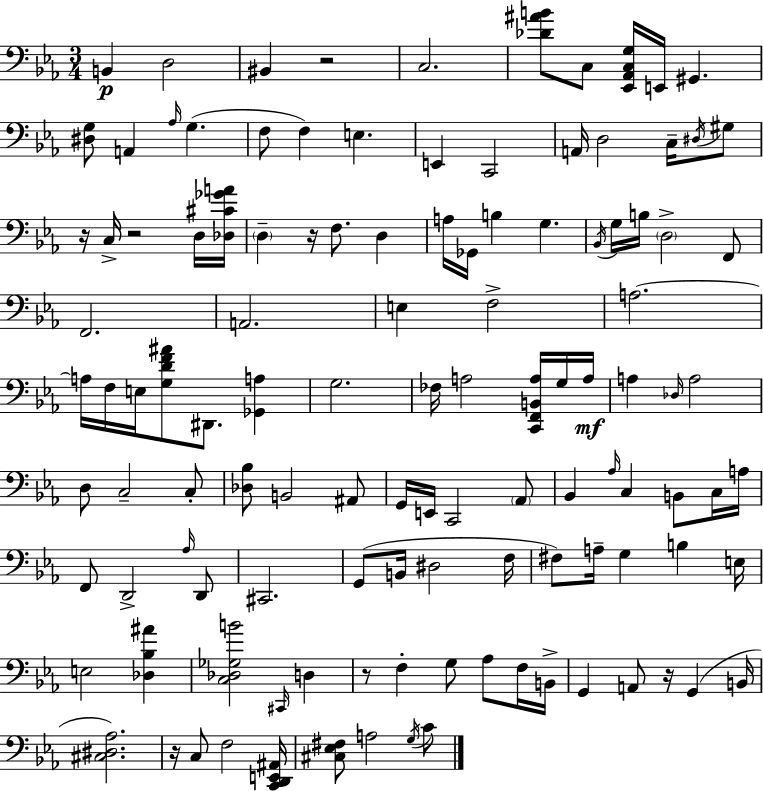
X:1
T:
M:3/4
L:1/8
K:Eb clef=bass
!p!=B,,2 D,4 | ^B,,2 z4 | C,6 | [_D^A=B] C, [E,,_A,,C,G,]/2 =E,,/2 ^G,,3 |
[^D,G,] =A,,2 {_A,/2} (G,3 | F, F,2) =E,3 | =E,,2 C,,4 | =A,,/2 D,4 !tenuto!C,/2 {/^D,/2} ^G, |
z/2 !accent!C,/2 z4 D,/2 [_D,^C_G=A]/2 | !tenuto!D,2 z/2 F,3/2 D,2 | =A,/2 _G,,/2 =B,2 =G,3 | {/B,,/2} G,/2 =B,/2 !accent!D,4 F,, |
F,,6 | =A,,6 | =E,2 !accent!F,4 | =A,6- |
=A,/2 F,/2 =E,/2 [G,DF^A] ^D,,3/2 [_G,,=A,]2 | G,6 | _F,/2 =A,4 [C,,=F,,=B,,=A,]/2 G,/2 !mf!=A,/2 | =A,2 {_D,/2} =A,4 |
D, !tenuto!C,4 .C, | [_D,B,] =B,,4 ^A,, | G,,/2 =E,,/2 C,,4 A,, | B,,2 {A,/2} C,2 =B,, C,/2 =A,/2 |
F,, !accent!D,,4 {A,/2} D,, | ^C,,6 | (G,, =B,,/2 ^D,4 F,/2 | ^F,) !tenuto!=A,/2 G,2 =B,2 =E,/2 |
=E,4 [_D,B,^A]2 | [C,_D,_G,=B]4 {^C,,/2} =D,2 | z .F,2 G, A, F,/2 !accent!=B,,/2 | G,,2 =A,, z/2 (G,,2 =B,,/2 |
[^C,^D,A,]6) | z/2 C, F,4 [C,,D,,=E,,^A,,]/2 | [^C,E,^F,] =A,4 {/G,/2} =C |]